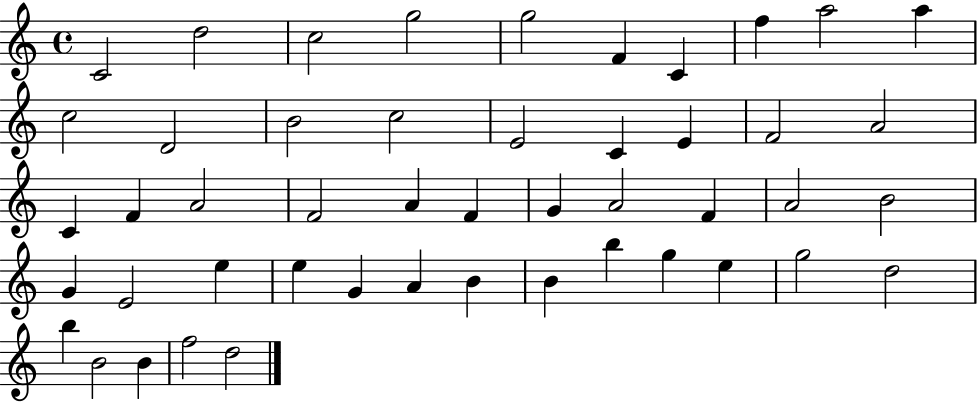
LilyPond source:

{
  \clef treble
  \time 4/4
  \defaultTimeSignature
  \key c \major
  c'2 d''2 | c''2 g''2 | g''2 f'4 c'4 | f''4 a''2 a''4 | \break c''2 d'2 | b'2 c''2 | e'2 c'4 e'4 | f'2 a'2 | \break c'4 f'4 a'2 | f'2 a'4 f'4 | g'4 a'2 f'4 | a'2 b'2 | \break g'4 e'2 e''4 | e''4 g'4 a'4 b'4 | b'4 b''4 g''4 e''4 | g''2 d''2 | \break b''4 b'2 b'4 | f''2 d''2 | \bar "|."
}